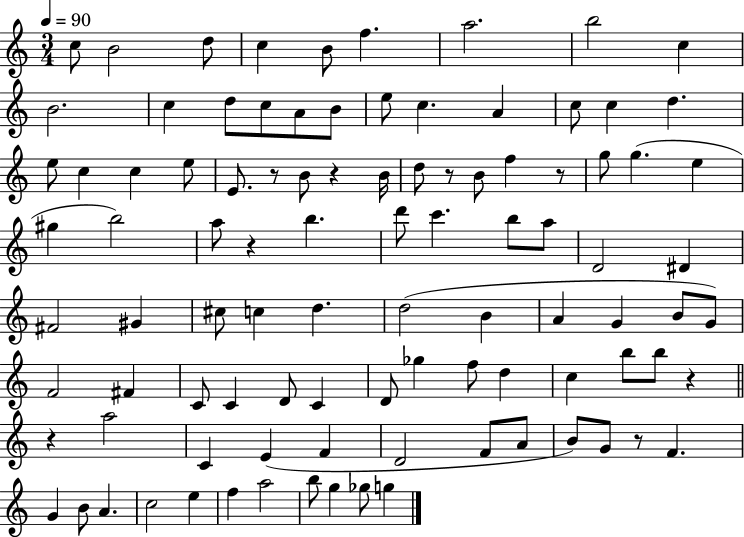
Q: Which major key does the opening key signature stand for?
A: C major